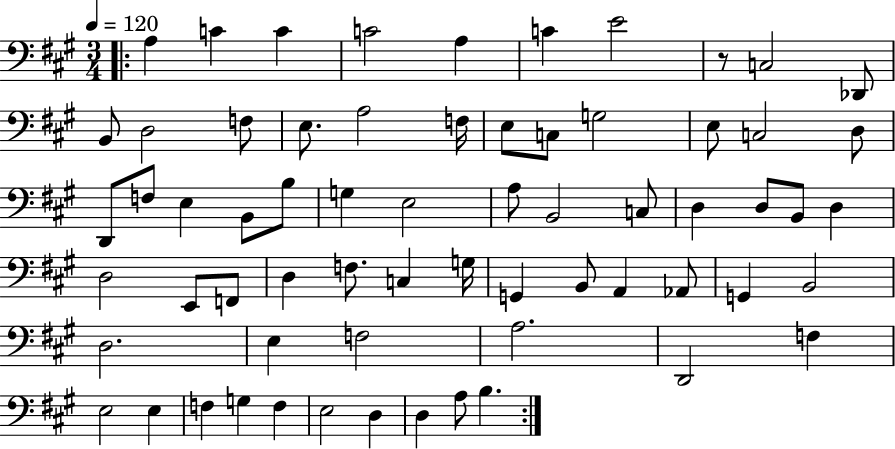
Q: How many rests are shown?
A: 1